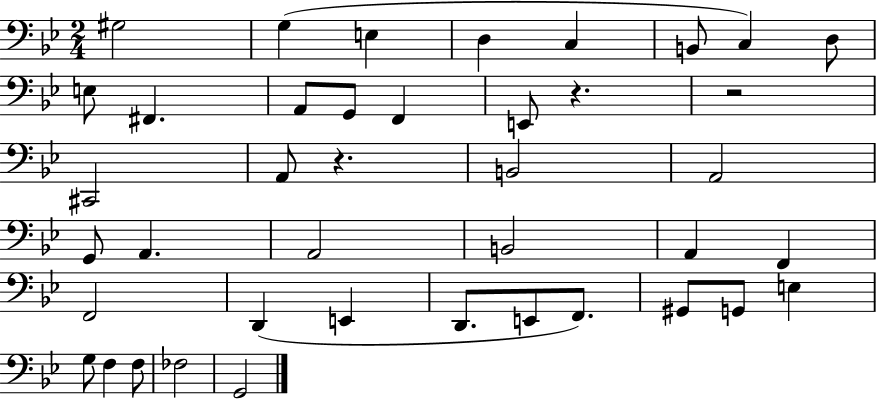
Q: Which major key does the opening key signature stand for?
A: Bb major